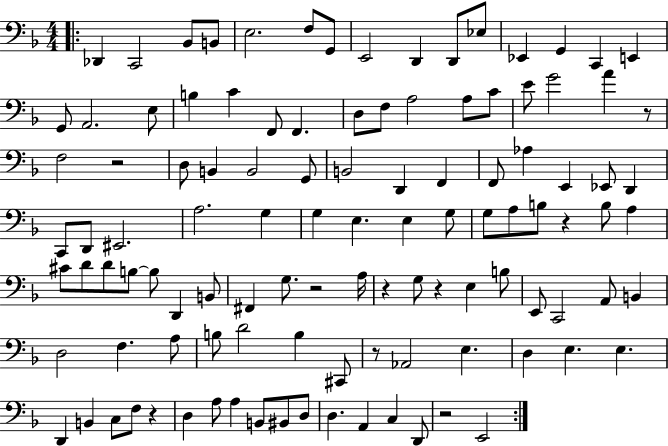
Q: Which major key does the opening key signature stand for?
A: F major